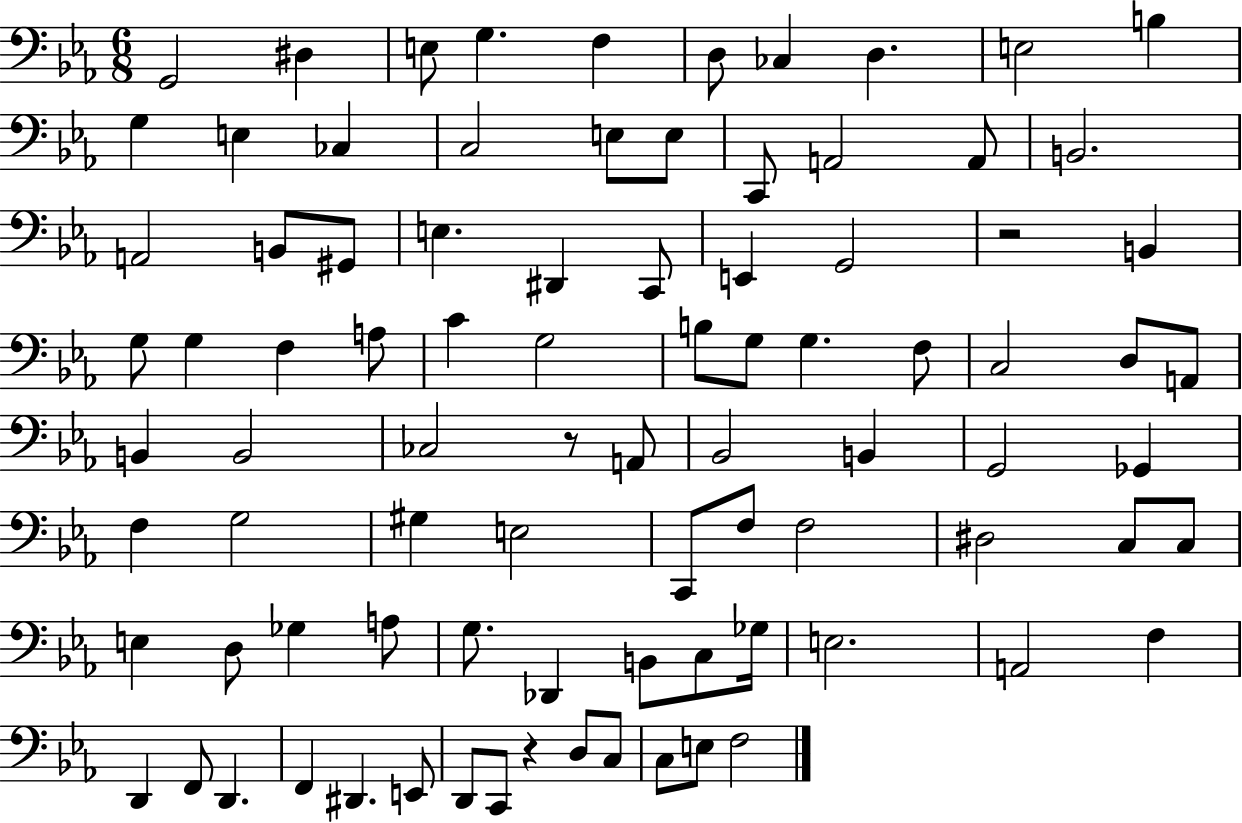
G2/h D#3/q E3/e G3/q. F3/q D3/e Cb3/q D3/q. E3/h B3/q G3/q E3/q Cb3/q C3/h E3/e E3/e C2/e A2/h A2/e B2/h. A2/h B2/e G#2/e E3/q. D#2/q C2/e E2/q G2/h R/h B2/q G3/e G3/q F3/q A3/e C4/q G3/h B3/e G3/e G3/q. F3/e C3/h D3/e A2/e B2/q B2/h Cb3/h R/e A2/e Bb2/h B2/q G2/h Gb2/q F3/q G3/h G#3/q E3/h C2/e F3/e F3/h D#3/h C3/e C3/e E3/q D3/e Gb3/q A3/e G3/e. Db2/q B2/e C3/e Gb3/s E3/h. A2/h F3/q D2/q F2/e D2/q. F2/q D#2/q. E2/e D2/e C2/e R/q D3/e C3/e C3/e E3/e F3/h